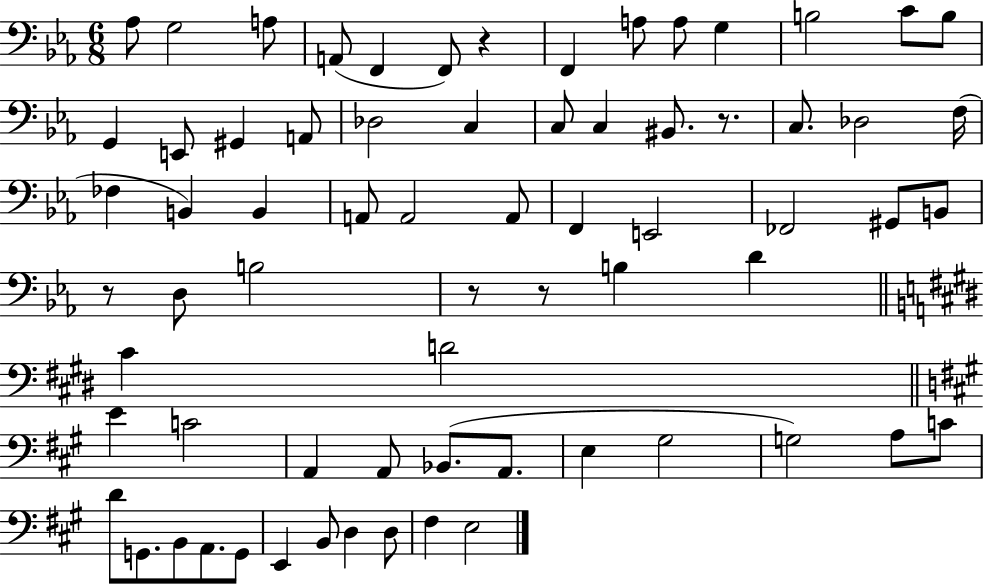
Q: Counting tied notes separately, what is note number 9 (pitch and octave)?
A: A3